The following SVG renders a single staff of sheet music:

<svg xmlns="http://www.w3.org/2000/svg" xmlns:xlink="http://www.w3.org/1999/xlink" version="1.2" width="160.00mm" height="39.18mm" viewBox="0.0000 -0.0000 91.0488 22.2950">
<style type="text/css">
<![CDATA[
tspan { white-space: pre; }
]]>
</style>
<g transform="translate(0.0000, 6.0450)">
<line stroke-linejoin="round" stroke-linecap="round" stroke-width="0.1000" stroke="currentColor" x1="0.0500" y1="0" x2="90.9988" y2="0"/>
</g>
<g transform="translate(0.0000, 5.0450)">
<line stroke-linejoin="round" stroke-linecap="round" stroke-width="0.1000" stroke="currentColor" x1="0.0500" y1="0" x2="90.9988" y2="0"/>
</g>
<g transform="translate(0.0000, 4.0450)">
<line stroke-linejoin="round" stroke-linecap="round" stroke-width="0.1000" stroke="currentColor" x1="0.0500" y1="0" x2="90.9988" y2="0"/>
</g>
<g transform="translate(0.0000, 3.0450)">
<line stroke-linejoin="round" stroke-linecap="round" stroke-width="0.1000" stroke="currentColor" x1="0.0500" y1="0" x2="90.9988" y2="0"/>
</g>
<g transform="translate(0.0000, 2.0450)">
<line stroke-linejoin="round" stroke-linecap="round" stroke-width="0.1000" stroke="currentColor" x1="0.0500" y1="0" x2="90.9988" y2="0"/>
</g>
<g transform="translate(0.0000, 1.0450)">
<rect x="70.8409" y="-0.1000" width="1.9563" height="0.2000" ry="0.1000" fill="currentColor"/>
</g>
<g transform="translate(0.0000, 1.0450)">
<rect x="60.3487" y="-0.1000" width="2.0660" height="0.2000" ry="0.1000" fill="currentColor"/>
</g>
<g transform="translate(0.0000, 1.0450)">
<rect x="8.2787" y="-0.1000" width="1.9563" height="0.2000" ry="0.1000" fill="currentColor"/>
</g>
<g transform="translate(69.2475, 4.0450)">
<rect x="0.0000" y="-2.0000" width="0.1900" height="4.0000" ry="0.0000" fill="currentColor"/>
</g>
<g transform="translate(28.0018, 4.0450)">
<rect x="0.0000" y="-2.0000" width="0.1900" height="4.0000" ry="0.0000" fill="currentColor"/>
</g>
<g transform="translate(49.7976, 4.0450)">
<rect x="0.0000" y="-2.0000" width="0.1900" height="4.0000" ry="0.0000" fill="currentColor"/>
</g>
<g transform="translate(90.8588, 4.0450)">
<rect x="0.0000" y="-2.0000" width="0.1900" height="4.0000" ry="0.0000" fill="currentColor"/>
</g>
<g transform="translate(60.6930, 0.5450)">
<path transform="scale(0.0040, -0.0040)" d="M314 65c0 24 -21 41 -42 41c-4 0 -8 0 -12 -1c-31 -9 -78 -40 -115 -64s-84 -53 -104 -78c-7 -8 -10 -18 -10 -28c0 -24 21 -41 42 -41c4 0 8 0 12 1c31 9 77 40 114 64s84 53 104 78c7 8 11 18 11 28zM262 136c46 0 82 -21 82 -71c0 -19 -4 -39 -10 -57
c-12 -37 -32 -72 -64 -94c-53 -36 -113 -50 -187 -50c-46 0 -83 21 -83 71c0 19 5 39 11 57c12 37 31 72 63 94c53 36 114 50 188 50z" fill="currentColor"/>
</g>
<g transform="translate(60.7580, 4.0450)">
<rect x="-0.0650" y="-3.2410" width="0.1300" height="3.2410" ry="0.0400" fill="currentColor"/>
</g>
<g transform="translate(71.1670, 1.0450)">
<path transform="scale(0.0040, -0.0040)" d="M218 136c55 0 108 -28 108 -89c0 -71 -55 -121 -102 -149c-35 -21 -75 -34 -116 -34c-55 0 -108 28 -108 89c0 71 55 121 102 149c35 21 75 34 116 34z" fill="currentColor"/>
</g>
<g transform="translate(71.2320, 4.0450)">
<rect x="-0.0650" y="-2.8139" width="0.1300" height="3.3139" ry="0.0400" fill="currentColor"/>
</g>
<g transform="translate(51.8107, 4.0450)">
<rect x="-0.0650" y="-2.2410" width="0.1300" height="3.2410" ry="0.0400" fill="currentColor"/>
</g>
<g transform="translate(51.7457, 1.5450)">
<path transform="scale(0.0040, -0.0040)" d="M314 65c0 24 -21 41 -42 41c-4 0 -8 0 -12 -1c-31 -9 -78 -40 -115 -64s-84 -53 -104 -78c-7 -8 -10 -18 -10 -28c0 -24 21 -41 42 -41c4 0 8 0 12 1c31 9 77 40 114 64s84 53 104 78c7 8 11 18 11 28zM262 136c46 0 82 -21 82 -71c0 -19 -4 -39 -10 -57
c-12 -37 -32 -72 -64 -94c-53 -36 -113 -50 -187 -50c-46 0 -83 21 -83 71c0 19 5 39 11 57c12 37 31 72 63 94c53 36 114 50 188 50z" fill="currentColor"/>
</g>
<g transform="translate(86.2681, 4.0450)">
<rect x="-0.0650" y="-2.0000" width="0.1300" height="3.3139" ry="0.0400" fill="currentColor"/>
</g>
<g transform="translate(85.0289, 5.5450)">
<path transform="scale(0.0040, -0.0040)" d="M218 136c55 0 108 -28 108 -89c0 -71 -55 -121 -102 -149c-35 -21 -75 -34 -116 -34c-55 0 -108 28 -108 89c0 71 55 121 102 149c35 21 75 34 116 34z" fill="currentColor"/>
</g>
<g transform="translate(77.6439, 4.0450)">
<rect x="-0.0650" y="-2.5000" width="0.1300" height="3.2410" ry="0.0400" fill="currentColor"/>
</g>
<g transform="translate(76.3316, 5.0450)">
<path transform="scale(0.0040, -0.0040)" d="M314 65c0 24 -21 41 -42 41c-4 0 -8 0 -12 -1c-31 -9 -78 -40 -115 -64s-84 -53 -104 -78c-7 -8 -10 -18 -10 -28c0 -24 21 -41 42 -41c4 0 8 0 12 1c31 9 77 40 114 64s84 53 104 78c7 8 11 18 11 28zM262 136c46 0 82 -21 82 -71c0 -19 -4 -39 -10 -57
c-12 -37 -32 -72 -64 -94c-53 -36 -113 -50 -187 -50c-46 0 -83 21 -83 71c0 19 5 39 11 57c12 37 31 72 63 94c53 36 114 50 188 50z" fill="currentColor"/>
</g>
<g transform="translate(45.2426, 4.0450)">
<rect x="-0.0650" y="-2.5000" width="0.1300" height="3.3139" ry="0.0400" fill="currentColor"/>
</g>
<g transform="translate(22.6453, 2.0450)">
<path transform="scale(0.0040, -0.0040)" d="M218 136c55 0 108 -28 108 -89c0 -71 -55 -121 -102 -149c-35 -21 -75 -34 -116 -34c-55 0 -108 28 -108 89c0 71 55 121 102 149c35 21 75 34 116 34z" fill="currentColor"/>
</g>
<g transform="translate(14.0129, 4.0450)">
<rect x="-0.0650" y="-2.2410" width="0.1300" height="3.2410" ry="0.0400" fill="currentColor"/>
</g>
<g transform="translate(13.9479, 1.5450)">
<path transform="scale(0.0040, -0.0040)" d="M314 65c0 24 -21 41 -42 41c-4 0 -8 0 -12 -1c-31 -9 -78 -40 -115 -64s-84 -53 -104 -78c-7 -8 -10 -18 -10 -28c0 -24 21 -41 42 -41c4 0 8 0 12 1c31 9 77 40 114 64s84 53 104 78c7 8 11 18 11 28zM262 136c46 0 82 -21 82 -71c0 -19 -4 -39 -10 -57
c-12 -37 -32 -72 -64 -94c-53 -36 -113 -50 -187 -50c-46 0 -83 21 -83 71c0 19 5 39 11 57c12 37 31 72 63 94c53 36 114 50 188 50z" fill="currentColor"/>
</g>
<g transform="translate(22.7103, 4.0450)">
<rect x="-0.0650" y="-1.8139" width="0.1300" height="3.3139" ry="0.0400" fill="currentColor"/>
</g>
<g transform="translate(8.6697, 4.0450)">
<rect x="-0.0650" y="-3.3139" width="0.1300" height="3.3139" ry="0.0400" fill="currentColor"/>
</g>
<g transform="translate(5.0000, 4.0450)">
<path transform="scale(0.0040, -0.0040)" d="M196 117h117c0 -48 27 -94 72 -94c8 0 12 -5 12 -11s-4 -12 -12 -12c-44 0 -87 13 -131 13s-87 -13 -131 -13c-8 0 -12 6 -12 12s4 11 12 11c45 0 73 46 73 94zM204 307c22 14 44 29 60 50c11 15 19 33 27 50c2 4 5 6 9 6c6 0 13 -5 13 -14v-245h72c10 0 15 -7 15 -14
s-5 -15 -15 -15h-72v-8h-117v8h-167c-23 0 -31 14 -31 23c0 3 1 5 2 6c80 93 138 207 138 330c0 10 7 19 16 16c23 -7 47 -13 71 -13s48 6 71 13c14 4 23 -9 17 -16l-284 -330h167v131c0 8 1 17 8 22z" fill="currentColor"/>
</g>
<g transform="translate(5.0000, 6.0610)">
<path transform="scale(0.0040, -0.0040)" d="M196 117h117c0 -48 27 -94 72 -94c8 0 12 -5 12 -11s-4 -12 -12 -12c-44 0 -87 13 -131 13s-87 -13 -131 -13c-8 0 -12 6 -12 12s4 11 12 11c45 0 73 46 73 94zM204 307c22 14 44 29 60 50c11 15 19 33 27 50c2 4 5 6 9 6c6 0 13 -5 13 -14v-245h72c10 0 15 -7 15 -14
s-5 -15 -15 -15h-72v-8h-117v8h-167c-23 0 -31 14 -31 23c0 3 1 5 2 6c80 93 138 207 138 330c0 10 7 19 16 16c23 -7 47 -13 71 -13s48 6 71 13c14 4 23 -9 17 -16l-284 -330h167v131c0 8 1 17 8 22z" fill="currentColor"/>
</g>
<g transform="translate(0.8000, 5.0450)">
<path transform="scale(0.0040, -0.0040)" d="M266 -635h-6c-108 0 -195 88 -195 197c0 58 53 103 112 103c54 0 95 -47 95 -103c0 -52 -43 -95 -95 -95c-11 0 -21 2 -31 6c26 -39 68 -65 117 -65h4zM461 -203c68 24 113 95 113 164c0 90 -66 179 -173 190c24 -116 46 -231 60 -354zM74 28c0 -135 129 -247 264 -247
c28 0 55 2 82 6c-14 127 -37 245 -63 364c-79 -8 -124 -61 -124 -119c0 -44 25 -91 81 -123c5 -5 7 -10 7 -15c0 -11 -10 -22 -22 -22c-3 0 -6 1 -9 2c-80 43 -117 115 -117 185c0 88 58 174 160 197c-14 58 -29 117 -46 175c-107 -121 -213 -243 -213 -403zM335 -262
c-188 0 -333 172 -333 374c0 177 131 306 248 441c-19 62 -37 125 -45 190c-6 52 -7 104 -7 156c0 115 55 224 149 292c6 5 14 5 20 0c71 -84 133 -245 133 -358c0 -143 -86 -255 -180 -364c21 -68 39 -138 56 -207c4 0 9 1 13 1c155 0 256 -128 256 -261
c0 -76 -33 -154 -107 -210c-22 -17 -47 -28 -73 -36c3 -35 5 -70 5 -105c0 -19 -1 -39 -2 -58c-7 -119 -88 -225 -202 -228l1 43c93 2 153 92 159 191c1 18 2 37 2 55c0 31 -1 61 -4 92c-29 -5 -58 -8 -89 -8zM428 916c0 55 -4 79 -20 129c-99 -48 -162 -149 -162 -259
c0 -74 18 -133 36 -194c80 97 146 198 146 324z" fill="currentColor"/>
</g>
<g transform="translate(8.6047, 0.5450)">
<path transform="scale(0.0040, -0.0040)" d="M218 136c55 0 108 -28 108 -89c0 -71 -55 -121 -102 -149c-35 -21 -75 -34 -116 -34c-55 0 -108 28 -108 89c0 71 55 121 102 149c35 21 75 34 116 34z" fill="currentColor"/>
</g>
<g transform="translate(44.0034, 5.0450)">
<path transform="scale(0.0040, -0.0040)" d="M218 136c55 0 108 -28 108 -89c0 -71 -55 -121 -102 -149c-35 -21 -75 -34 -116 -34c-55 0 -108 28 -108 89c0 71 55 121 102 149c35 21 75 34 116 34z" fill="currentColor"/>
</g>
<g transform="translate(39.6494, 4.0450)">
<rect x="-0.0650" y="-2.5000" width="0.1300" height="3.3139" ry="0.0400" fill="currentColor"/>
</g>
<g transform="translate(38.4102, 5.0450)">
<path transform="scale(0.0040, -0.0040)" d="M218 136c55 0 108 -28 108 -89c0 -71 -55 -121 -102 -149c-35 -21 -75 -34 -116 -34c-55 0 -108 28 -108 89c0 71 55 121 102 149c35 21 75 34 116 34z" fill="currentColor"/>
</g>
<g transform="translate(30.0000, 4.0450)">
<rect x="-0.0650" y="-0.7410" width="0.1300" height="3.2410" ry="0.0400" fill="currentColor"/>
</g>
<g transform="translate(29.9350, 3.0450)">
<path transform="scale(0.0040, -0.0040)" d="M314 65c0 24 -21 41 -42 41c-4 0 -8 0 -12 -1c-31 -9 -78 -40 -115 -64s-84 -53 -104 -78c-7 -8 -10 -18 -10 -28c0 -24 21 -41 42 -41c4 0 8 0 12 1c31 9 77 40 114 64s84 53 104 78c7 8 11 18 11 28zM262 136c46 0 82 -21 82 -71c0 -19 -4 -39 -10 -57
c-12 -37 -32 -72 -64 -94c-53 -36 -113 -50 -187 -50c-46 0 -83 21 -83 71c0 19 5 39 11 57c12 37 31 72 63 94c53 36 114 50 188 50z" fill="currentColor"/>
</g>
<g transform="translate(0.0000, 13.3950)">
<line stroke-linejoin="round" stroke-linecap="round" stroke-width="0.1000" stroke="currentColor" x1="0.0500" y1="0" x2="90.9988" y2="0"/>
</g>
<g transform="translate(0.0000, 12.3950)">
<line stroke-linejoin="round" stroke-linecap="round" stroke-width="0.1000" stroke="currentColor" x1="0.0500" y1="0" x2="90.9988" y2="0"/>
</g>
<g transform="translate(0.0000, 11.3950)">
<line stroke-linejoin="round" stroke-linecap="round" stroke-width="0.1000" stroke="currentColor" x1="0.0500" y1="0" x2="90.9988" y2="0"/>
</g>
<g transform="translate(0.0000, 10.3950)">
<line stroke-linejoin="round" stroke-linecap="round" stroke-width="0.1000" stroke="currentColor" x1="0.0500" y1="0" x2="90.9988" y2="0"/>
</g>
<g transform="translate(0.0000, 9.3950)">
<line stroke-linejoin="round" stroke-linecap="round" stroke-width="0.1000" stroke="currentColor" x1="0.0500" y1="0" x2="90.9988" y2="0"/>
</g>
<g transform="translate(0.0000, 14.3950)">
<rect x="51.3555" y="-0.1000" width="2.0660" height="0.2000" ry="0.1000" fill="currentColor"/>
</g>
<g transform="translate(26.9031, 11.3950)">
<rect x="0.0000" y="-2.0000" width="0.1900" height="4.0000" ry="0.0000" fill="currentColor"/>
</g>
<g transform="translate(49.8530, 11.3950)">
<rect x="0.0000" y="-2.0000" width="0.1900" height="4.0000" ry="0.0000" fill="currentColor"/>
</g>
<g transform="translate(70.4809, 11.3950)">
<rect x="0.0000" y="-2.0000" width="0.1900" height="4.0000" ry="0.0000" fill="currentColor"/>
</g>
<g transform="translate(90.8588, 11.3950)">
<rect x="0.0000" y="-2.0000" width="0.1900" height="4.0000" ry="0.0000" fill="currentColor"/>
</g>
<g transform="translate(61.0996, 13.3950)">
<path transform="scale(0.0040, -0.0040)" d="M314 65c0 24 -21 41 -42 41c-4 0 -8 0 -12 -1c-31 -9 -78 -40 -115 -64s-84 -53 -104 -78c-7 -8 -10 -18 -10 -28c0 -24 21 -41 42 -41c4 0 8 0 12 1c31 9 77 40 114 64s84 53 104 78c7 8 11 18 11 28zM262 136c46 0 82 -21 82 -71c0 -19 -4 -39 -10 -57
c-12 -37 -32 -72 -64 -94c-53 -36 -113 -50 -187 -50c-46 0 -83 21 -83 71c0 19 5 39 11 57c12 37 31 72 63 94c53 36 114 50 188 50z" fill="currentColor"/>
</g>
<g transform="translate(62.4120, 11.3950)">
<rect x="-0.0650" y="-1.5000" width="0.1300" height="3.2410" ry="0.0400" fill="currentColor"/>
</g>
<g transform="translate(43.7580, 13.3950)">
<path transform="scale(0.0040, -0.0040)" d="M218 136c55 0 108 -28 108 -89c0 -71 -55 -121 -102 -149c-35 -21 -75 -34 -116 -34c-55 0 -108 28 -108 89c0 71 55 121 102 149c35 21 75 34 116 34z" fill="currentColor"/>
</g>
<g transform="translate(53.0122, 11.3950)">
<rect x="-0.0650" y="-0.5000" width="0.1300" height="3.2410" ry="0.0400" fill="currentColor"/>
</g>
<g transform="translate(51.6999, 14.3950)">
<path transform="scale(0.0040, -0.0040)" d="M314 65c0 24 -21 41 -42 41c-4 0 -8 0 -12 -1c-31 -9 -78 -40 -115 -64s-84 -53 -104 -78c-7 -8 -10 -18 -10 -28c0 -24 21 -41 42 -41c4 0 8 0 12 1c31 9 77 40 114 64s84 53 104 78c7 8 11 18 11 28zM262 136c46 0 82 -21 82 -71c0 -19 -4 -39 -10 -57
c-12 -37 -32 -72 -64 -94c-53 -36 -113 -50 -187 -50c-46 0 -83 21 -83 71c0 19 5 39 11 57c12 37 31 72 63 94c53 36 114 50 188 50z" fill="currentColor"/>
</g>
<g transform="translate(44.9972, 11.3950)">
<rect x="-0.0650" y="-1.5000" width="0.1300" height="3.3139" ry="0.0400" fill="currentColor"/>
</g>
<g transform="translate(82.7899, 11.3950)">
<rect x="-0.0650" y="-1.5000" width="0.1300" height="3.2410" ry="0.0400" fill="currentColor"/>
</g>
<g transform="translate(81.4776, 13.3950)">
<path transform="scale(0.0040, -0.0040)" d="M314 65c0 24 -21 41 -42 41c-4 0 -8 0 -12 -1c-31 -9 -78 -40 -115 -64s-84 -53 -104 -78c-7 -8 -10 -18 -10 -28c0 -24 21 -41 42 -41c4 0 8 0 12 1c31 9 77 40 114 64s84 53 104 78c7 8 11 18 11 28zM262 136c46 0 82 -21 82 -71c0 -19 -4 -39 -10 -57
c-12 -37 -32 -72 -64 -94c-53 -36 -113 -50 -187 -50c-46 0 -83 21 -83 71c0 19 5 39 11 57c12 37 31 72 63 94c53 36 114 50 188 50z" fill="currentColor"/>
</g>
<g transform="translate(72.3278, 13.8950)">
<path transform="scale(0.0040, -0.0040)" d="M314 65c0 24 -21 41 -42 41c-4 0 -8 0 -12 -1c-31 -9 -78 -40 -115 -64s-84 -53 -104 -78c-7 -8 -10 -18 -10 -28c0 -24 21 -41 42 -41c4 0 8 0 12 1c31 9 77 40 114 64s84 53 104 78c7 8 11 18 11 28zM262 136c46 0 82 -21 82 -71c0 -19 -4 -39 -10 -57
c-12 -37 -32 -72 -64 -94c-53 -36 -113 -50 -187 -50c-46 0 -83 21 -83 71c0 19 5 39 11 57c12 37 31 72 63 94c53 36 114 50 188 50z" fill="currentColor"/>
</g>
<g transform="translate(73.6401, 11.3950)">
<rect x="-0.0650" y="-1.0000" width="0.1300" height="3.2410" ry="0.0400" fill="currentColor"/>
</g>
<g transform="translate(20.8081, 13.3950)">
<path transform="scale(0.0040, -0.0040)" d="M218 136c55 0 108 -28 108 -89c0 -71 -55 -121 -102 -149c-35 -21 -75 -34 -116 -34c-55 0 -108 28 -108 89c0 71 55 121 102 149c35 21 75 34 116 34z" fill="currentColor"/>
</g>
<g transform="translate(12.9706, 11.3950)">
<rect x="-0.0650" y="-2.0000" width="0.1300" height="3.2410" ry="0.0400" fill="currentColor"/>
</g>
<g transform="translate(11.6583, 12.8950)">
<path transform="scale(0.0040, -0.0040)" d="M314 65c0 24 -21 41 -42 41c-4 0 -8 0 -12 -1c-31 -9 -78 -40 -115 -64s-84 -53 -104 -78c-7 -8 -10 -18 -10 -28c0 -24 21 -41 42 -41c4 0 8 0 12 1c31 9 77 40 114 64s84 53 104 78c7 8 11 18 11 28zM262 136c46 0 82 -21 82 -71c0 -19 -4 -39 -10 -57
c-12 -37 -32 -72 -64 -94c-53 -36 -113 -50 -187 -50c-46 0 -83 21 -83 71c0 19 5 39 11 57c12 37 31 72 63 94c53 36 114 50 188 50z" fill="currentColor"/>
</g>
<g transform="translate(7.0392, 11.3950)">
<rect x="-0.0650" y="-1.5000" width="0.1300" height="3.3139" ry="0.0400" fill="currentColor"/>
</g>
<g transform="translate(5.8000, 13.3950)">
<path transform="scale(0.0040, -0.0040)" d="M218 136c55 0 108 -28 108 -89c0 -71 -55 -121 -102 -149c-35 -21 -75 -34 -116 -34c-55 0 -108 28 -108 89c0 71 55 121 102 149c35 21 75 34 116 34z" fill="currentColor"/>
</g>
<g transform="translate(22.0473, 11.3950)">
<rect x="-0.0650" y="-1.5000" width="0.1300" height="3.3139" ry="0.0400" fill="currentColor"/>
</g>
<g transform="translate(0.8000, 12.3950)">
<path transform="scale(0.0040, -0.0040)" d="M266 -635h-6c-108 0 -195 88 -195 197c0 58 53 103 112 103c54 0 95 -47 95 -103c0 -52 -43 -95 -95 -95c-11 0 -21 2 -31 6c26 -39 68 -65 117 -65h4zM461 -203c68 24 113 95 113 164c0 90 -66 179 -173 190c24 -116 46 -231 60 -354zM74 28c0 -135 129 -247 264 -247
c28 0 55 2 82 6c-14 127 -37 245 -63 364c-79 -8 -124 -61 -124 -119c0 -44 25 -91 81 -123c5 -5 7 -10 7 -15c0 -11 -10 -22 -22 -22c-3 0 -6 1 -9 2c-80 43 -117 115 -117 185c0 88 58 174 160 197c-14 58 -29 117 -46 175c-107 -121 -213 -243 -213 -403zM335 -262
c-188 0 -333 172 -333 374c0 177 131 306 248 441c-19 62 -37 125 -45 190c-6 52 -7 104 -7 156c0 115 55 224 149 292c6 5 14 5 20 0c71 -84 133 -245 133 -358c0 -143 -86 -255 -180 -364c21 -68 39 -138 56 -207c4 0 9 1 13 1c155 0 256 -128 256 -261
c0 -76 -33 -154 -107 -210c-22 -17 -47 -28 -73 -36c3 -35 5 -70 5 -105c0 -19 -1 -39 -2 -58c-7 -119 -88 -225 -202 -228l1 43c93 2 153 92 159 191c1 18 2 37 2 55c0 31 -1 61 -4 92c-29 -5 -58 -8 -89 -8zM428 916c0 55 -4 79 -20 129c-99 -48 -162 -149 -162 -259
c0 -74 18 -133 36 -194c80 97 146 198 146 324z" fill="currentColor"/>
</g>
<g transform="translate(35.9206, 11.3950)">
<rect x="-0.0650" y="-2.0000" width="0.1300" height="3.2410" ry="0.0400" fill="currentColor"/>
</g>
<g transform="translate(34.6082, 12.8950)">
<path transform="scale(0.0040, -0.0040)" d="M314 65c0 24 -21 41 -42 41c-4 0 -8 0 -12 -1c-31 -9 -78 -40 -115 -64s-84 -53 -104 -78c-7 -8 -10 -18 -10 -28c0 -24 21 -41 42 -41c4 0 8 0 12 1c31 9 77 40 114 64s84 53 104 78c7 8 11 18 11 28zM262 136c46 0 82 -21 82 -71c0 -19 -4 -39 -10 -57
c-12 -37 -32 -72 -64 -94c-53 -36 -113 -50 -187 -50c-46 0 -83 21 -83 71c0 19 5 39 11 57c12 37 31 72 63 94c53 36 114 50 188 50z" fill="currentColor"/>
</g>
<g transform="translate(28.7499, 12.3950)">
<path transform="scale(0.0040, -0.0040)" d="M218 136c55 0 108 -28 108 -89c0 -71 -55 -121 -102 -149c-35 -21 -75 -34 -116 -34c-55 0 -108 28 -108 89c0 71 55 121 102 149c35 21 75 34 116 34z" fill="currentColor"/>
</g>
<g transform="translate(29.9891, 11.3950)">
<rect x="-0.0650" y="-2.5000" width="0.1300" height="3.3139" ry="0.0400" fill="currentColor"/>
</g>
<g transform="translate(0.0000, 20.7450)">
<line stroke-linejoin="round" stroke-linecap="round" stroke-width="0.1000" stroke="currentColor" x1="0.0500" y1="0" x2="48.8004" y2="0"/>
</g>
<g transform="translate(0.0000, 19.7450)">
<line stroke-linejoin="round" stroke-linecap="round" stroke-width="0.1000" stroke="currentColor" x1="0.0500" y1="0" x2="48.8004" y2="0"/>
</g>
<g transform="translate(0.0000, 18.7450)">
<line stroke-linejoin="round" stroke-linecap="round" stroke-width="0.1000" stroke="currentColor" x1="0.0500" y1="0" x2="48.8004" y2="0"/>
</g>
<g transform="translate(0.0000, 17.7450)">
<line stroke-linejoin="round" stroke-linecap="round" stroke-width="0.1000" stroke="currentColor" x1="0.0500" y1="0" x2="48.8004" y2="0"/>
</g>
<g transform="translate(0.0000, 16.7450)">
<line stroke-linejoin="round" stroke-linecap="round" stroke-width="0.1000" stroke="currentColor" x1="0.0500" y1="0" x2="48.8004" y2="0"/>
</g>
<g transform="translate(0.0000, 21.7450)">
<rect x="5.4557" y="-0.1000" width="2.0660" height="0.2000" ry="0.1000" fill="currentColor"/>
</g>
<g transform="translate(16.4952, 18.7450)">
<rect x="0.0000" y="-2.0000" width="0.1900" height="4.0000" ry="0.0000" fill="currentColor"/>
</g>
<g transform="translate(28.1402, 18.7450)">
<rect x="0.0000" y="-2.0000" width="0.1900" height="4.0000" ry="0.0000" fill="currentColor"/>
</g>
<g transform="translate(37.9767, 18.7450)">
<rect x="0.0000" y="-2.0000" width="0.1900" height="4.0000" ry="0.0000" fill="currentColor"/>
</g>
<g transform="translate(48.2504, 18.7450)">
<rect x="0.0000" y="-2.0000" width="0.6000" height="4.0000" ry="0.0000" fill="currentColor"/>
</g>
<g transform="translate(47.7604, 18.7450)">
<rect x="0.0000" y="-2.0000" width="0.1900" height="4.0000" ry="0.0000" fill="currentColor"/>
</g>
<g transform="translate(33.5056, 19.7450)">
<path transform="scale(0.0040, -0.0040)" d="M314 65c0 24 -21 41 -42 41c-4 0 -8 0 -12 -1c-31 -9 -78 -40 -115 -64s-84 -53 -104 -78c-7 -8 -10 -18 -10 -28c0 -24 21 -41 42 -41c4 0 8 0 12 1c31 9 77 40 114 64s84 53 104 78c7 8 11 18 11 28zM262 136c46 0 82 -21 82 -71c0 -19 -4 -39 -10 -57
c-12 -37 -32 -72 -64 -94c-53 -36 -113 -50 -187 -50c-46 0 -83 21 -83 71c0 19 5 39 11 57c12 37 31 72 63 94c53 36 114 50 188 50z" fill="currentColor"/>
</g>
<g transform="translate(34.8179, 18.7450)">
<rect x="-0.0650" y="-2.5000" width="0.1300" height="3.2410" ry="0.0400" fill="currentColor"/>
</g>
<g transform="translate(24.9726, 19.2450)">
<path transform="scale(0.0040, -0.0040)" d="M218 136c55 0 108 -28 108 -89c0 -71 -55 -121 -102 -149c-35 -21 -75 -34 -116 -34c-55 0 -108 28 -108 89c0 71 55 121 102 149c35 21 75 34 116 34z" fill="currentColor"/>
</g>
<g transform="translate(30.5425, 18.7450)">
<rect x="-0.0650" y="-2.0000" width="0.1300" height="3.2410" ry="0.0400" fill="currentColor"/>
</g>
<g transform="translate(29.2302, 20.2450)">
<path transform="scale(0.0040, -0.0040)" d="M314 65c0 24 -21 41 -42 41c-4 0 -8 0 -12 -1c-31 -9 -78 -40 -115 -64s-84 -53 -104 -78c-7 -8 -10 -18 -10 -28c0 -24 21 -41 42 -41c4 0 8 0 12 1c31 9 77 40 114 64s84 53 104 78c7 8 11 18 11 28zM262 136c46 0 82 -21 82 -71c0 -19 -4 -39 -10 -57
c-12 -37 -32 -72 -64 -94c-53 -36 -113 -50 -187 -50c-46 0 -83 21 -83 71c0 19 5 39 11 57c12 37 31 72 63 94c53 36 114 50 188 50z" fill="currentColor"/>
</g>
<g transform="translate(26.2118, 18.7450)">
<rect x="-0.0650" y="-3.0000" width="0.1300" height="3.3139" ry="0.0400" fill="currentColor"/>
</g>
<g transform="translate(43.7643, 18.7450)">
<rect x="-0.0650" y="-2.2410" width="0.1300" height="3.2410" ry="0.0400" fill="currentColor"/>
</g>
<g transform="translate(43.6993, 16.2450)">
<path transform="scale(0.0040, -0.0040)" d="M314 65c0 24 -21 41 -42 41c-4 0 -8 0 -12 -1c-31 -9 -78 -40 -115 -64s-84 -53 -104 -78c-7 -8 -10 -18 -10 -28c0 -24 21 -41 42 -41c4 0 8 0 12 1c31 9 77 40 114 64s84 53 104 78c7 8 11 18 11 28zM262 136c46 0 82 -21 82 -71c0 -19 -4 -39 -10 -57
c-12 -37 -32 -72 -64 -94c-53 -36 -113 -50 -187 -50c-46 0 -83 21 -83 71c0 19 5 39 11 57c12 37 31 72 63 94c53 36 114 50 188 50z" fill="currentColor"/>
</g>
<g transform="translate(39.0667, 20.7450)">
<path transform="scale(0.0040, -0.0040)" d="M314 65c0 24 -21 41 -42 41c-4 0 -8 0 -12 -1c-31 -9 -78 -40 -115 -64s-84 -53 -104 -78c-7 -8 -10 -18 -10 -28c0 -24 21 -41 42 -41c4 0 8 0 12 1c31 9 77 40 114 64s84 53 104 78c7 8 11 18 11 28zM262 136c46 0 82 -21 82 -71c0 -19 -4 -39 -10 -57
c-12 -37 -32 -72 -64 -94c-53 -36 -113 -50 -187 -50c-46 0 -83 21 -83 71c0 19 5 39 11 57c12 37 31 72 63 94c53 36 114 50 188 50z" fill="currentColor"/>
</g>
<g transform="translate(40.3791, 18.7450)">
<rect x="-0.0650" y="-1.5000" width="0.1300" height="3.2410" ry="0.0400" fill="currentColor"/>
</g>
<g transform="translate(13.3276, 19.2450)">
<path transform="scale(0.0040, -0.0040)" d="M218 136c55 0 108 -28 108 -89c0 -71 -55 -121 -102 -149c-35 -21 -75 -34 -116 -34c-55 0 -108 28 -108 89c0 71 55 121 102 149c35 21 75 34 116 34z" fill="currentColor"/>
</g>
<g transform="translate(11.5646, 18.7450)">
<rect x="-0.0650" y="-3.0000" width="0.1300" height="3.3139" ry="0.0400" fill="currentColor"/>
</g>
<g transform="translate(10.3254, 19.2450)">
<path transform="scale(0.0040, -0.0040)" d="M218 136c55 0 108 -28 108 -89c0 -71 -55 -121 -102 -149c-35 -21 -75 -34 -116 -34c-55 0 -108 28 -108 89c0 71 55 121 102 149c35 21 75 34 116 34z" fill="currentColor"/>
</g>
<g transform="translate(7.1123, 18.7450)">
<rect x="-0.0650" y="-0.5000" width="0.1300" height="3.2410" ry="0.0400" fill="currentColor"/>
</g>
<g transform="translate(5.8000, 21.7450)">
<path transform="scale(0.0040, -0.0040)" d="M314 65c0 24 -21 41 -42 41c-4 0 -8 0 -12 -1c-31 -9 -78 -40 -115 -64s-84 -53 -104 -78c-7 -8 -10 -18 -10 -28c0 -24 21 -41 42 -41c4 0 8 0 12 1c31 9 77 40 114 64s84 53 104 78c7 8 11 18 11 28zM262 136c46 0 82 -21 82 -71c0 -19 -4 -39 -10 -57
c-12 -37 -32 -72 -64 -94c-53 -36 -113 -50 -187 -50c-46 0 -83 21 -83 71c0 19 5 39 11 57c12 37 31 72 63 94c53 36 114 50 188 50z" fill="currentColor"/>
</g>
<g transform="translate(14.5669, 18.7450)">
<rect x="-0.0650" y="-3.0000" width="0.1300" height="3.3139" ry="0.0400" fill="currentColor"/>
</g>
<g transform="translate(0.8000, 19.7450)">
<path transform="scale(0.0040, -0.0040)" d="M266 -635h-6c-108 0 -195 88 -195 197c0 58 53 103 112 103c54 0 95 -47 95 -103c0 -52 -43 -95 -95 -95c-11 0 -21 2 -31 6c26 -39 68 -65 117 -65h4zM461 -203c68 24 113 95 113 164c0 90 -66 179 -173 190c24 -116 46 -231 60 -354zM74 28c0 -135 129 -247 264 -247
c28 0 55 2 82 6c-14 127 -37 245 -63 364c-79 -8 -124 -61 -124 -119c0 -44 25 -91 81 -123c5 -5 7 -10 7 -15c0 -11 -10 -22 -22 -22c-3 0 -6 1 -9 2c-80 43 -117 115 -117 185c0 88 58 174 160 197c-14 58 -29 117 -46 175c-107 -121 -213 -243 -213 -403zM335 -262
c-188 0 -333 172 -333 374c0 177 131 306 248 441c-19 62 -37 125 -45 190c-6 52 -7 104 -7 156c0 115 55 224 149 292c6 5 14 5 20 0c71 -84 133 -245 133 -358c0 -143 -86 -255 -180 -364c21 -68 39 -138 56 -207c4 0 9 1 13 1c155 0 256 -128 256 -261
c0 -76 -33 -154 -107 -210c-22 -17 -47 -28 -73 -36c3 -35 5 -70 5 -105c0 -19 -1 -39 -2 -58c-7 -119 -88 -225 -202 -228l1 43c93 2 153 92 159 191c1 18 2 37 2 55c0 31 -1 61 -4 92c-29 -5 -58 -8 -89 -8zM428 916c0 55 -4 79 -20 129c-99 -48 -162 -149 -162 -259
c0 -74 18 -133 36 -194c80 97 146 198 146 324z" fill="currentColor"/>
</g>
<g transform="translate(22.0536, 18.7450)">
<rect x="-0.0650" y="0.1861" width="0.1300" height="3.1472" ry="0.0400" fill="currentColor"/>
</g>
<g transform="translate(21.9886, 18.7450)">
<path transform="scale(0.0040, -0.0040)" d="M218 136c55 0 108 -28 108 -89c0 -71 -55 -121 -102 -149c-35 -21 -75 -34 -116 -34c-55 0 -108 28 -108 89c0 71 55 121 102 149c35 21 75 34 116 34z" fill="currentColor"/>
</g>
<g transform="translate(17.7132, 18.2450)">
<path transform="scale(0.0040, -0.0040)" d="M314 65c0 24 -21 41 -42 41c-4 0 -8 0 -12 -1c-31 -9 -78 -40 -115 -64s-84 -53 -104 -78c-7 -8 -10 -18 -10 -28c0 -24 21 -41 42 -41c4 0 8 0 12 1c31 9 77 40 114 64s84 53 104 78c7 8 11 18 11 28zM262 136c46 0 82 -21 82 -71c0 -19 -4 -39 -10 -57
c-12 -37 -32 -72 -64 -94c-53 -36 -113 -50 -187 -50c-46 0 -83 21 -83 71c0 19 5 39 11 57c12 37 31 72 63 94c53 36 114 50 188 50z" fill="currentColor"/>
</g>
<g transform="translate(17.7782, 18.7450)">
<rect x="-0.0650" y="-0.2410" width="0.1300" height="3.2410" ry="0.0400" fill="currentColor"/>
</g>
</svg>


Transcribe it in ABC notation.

X:1
T:
M:4/4
L:1/8
K:C
b2 g4 f2 | d4 G2 G2 | g4 b4 | a2 G4 F2 |
E2 F4 E2 | G2 F4 E2 | C4 E4 | D4 E4 |
C4 A2 A2 | c4 B2 A2 | F4 G4 | E4 g4 |]